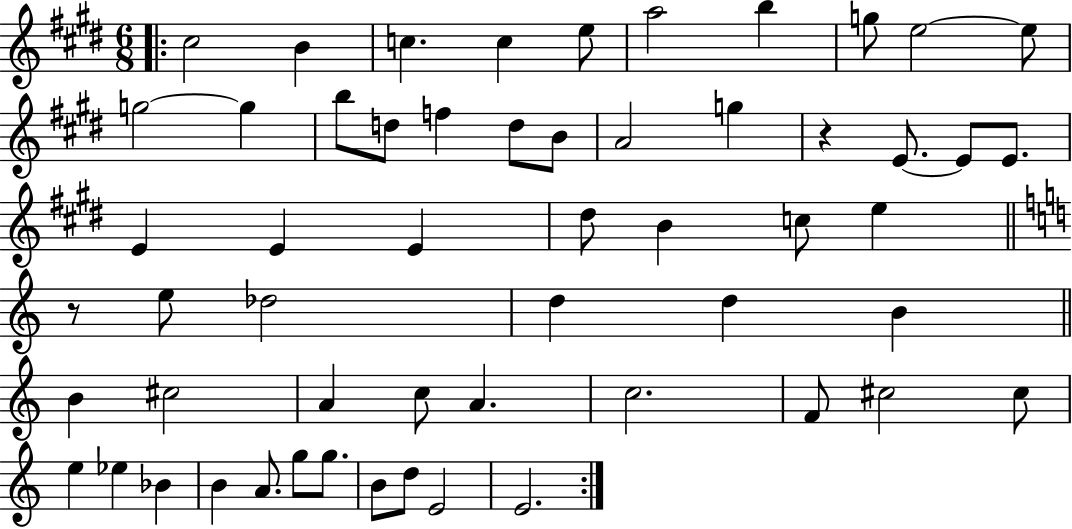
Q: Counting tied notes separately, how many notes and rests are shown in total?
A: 56